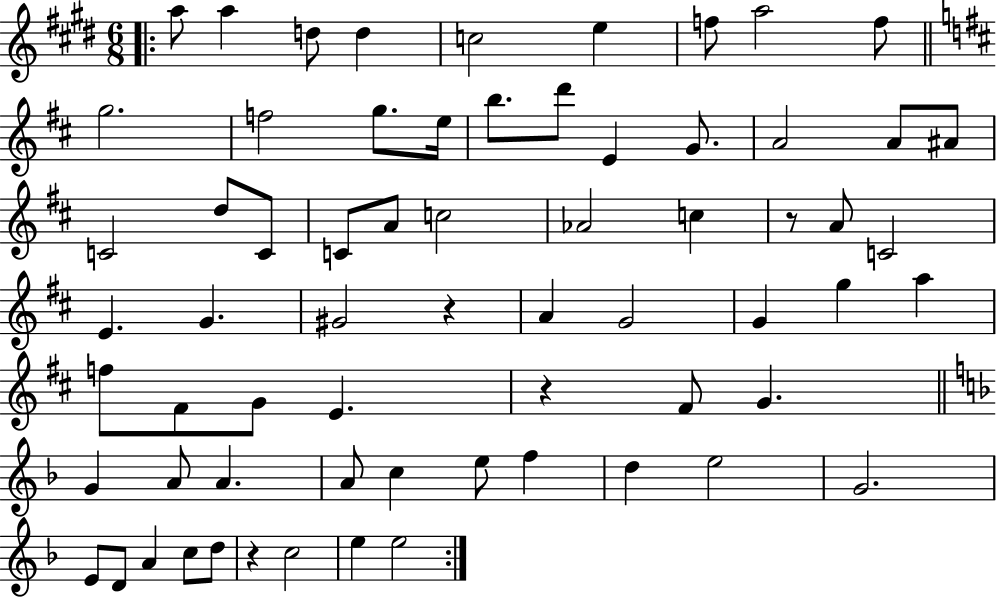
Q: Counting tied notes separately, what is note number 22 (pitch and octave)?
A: D5